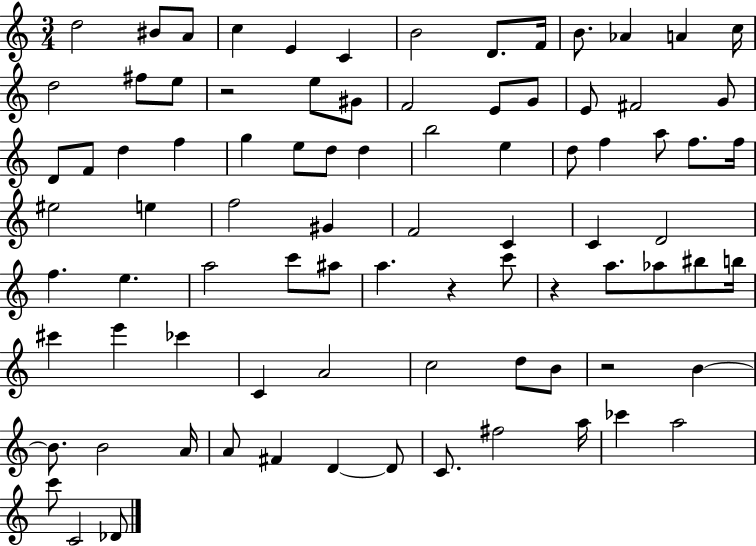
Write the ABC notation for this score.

X:1
T:
M:3/4
L:1/8
K:C
d4 ^B A | c2 E2 C2 | B4 D3/2 F/2 | B3/2 _A2 =A2 c/2 |
d4 ^f e | z4 e ^G | F4 E G | E ^F4 G |
D F d2 f2 | g2 e d d2 | b4 e2 | d f2 a f3/2 f/2 |
^e4 =e2 | f4 ^G2 | F4 C2 | C2 D4 |
f3 e3 | a4 c' ^a | a3 z2 c' | z2 a3/2 _a ^b =b/2 |
^c'2 e'2 _c'2 | C2 A4 | c4 d B | z4 B2- |
B3/2 B4 A/2 | A ^F2 D2- D | C3/2 ^f4 a/2 | _c'2 a4 |
c' C4 _D |]